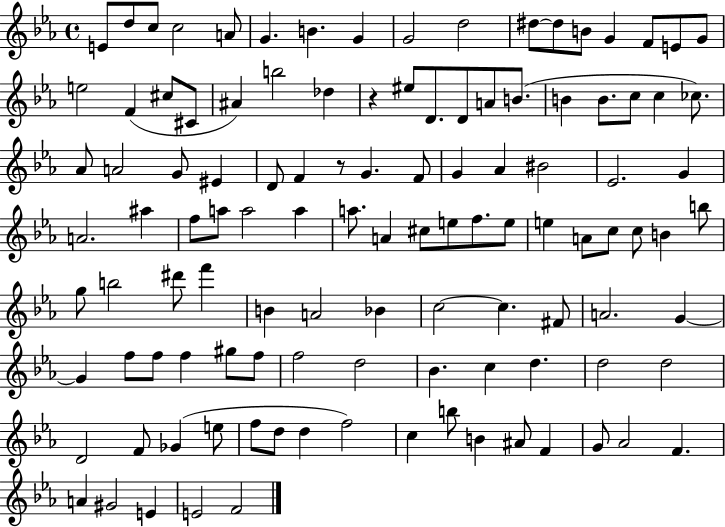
E4/e D5/e C5/e C5/h A4/e G4/q. B4/q. G4/q G4/h D5/h D#5/e D#5/e B4/e G4/q F4/e E4/e G4/e E5/h F4/q C#5/e C#4/e A#4/q B5/h Db5/q R/q E#5/e D4/e. D4/e A4/e B4/e. B4/q B4/e. C5/e C5/q Cb5/e. Ab4/e A4/h G4/e E#4/q D4/e F4/q R/e G4/q. F4/e G4/q Ab4/q B#4/h Eb4/h. G4/q A4/h. A#5/q F5/e A5/e A5/h A5/q A5/e. A4/q C#5/e E5/e F5/e. E5/e E5/q A4/e C5/e C5/e B4/q B5/e G5/e B5/h D#6/e F6/q B4/q A4/h Bb4/q C5/h C5/q. F#4/e A4/h. G4/q G4/q F5/e F5/e F5/q G#5/e F5/e F5/h D5/h Bb4/q. C5/q D5/q. D5/h D5/h D4/h F4/e Gb4/q E5/e F5/e D5/e D5/q F5/h C5/q B5/e B4/q A#4/e F4/q G4/e Ab4/h F4/q. A4/q G#4/h E4/q E4/h F4/h